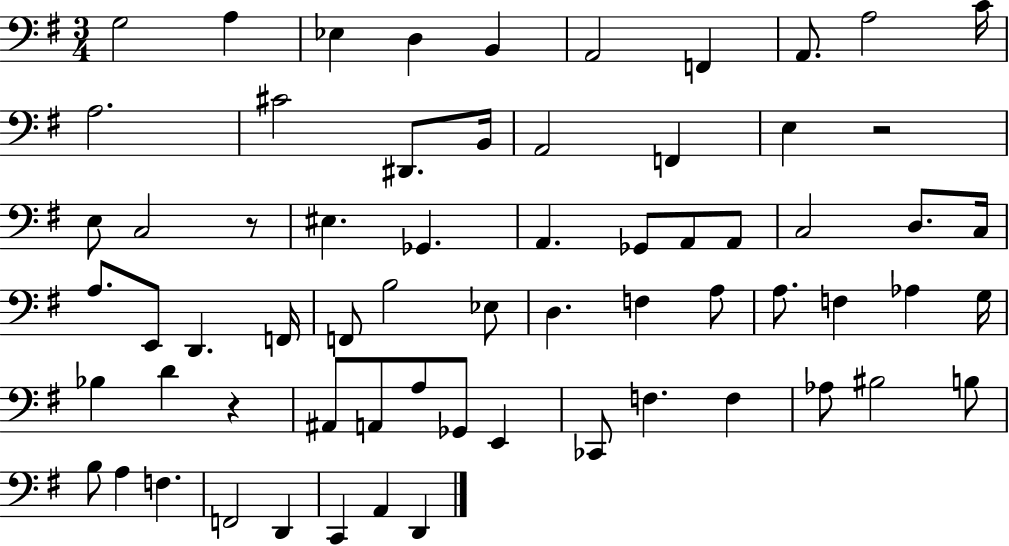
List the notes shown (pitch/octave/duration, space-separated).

G3/h A3/q Eb3/q D3/q B2/q A2/h F2/q A2/e. A3/h C4/s A3/h. C#4/h D#2/e. B2/s A2/h F2/q E3/q R/h E3/e C3/h R/e E#3/q. Gb2/q. A2/q. Gb2/e A2/e A2/e C3/h D3/e. C3/s A3/e. E2/e D2/q. F2/s F2/e B3/h Eb3/e D3/q. F3/q A3/e A3/e. F3/q Ab3/q G3/s Bb3/q D4/q R/q A#2/e A2/e A3/e Gb2/e E2/q Cb2/e F3/q. F3/q Ab3/e B#3/h B3/e B3/e A3/q F3/q. F2/h D2/q C2/q A2/q D2/q